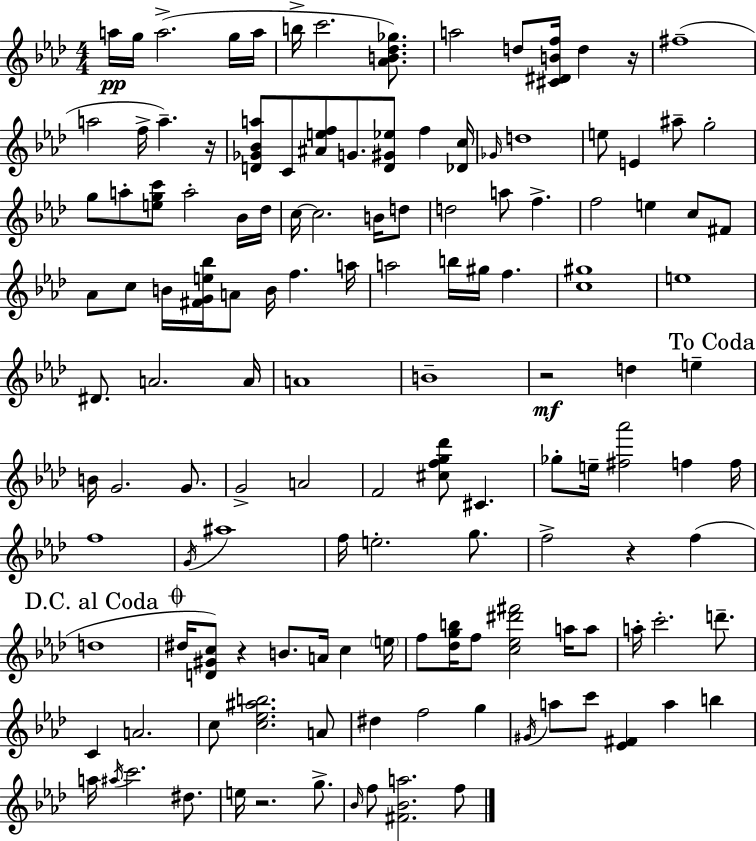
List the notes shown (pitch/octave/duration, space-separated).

A5/s G5/s A5/h. G5/s A5/s B5/s C6/h. [Ab4,B4,Db5,Gb5]/e. A5/h D5/e [C#4,D#4,B4,F5]/s D5/q R/s F#5/w A5/h F5/s A5/q. R/s [D4,Gb4,Bb4,A5]/e C4/e [A#4,E5,F5]/e G4/e. [D4,G#4,Eb5]/e F5/q [Db4,C5]/s {Gb4/s} D5/w E5/e E4/q A#5/e G5/h G5/e A5/e [E5,G5,C6]/e A5/h Bb4/s Db5/s C5/s C5/h. B4/s D5/e D5/h A5/e F5/q. F5/h E5/q C5/e F#4/e Ab4/e C5/e B4/s [F#4,G4,E5,Bb5]/s A4/e B4/s F5/q. A5/s A5/h B5/s G#5/s F5/q. [C5,G#5]/w E5/w D#4/e. A4/h. A4/s A4/w B4/w R/h D5/q E5/q B4/s G4/h. G4/e. G4/h A4/h F4/h [C#5,F5,G5,Db6]/e C#4/q. Gb5/e E5/s [F#5,Ab6]/h F5/q F5/s F5/w {G4/s} A#5/w F5/s E5/h. G5/e. F5/h R/q F5/q D5/w D#5/s [D4,G#4,C5]/e R/q B4/e. A4/s C5/q E5/s F5/e [Db5,G5,B5]/s F5/e [C5,Eb5,D#6,F#6]/h A5/s A5/e A5/s C6/h. D6/e. C4/q A4/h. C5/e [C5,Eb5,A#5,B5]/h. A4/e D#5/q F5/h G5/q {G#4/s} A5/e C6/e [Eb4,F#4]/q A5/q B5/q A5/s {A#5/s} C6/h. D#5/e. E5/s R/h. G5/e. {Bb4/s} F5/e [F#4,Bb4,A5]/h. F5/e